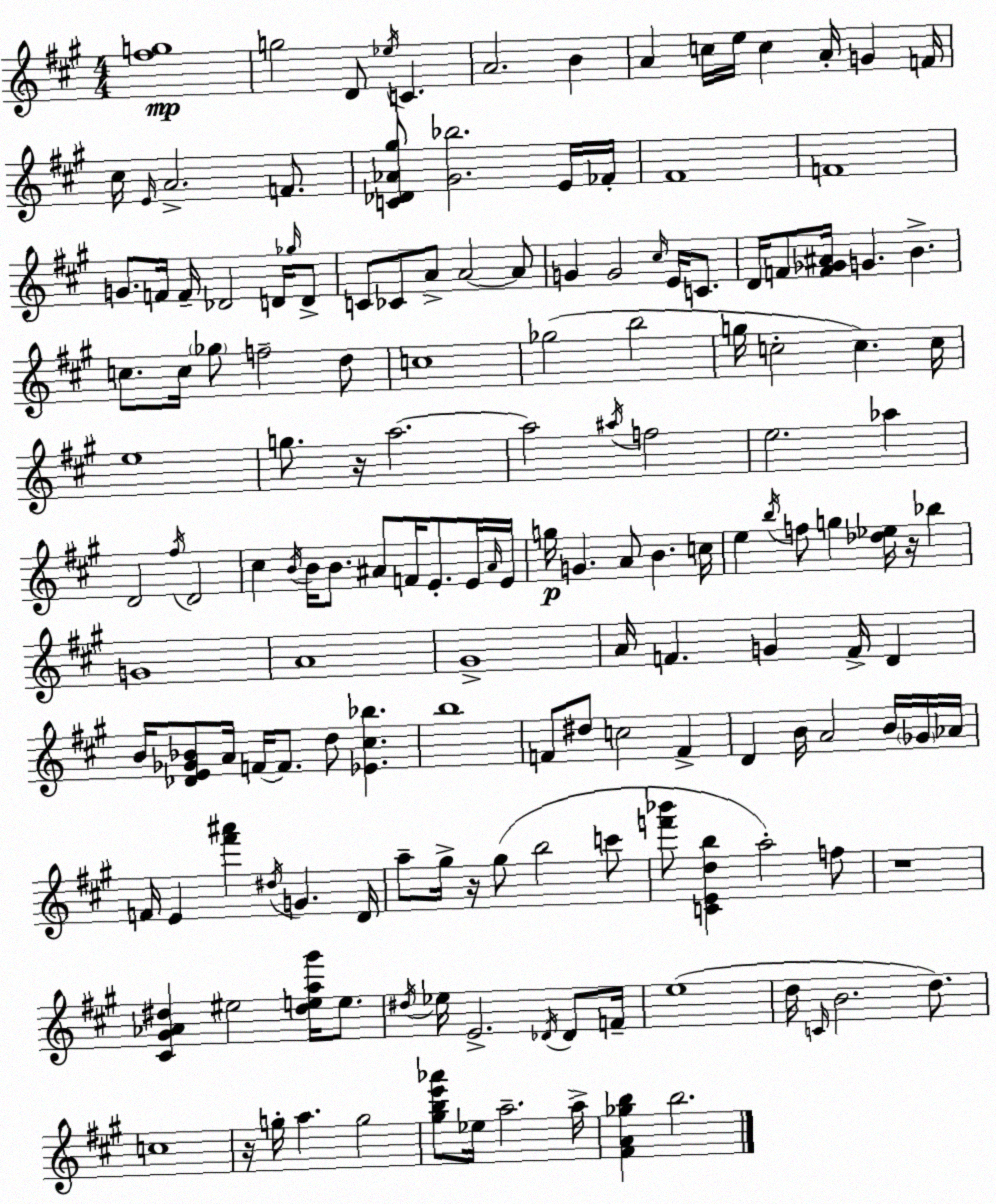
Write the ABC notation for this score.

X:1
T:
M:4/4
L:1/8
K:A
!mp![f=g]8 | =g4 D {/_e/2} =C3 | A6 B2 | A2 =c/2 e/2 =c2 .A/2 =G2 =F/2 |
c/2 {E/2} !accent!A6 =F3/2 | [=C_D_Ag] [G_b]6 E/2 ._F/2 | F8 | =F8 |
=G3/2 =F/2 !tenuto!=F/2 _D4 =D/2 {_g/2} !accent!=D | =C _C !accent!A A4- A | =G2 =G4 {c/2} E/2 =C3/2 | D/2 =F [=F_G^A]/2 =G3 !accent!B3 |
=c3/2 =c/2 _g !tenuto!=f4 d | =c8 | (_g4 b4 | =g/2 .=c4 =c3) =c/2 |
e8 | =g3/2 z/2 a6- | a4 {/^a/2} =f4 | e6 _a2 |
D4 {/f/2} D4 | c2 {/B/2} B/2 B3/2 ^A =F/2 .E3/2 E/2 {^A/2} E/2 | !p!=g/2 =G3 A B3 =c/2 | e2 {/b/2} =f =g2 [_d_e]/2 z/2 _b2 |
=G8 | A8 | !accent!G8 | A/2 =F3 =G2 !accent!=F/2 D2 |
B/2 [_DE_G_B] A/2 =F/2- =F3/2 =d [_Ec_b]3 | b8 | =F ^d =c4 !accent!=F2 | D2 B/2 A4 B/2 _G/2 _A/2 |
=F/2 E2 [^f'^a']2 {/^d/2} =G3 =D/2 | !tenuto!a !accent!g/2 z/2 (g b4 =c' | [=f'_b'] [=CEd=b]2 .a4) =f | z8 |
[CG_A^d]2 ^e4 [^d=e=ag']/2 =e3/2 | {/^d/2} _e/2 !accent!=E6 {/_D/2} _D !tenuto!=F/2 | (e8 | d/2 {=C/2} B6 d3/2) |
=c8 | z/2 .=g/2 a3 =g4 | [gbe'_a'] _e/2 !tenuto!=a6 !accent!=a/2 | [FA_gb]2 b6 |]